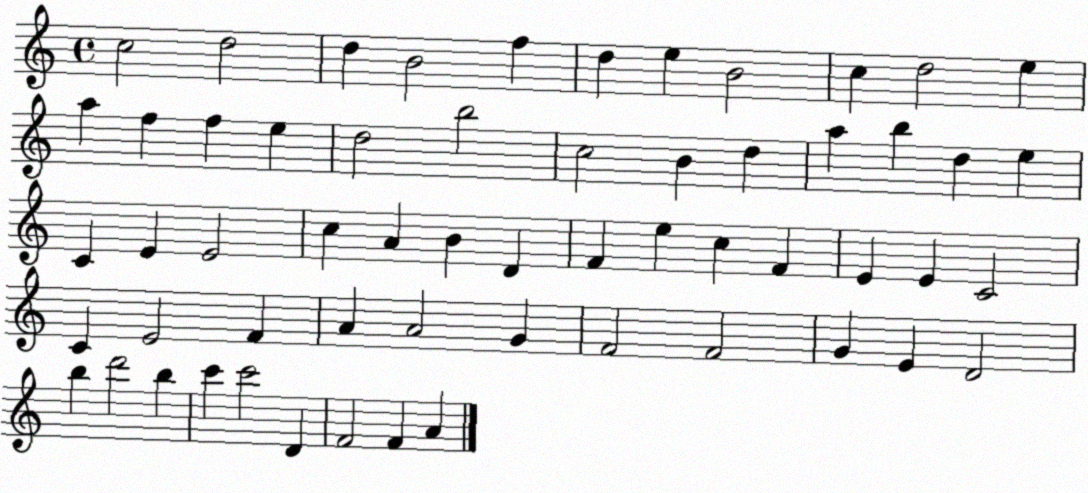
X:1
T:
M:C
L:1/8
K:C
c4 d4 | d2 B4 f2 | d2 e2 B4 | c2 d4 e2 |
a2 f2 f2 e2 | d4 b4 | c4 B2 d2 | a2 b2 d2 e2 |
C2 E2 E4 | c2 A2 B2 D2 | F2 e2 c2 F2 | E2 E2 C4 |
C2 E4 F2 | A2 A4 G2 | F4 F4 | G2 E2 D4 |
b2 d'4 b2 | c'2 c'4 D2 | F4 F2 A2 |]